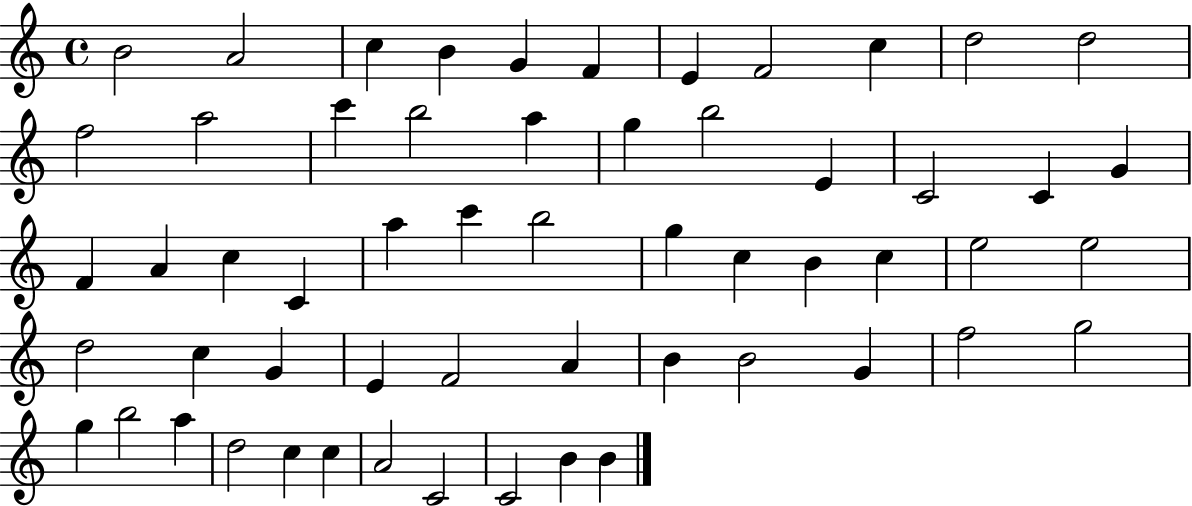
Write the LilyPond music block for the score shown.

{
  \clef treble
  \time 4/4
  \defaultTimeSignature
  \key c \major
  b'2 a'2 | c''4 b'4 g'4 f'4 | e'4 f'2 c''4 | d''2 d''2 | \break f''2 a''2 | c'''4 b''2 a''4 | g''4 b''2 e'4 | c'2 c'4 g'4 | \break f'4 a'4 c''4 c'4 | a''4 c'''4 b''2 | g''4 c''4 b'4 c''4 | e''2 e''2 | \break d''2 c''4 g'4 | e'4 f'2 a'4 | b'4 b'2 g'4 | f''2 g''2 | \break g''4 b''2 a''4 | d''2 c''4 c''4 | a'2 c'2 | c'2 b'4 b'4 | \break \bar "|."
}